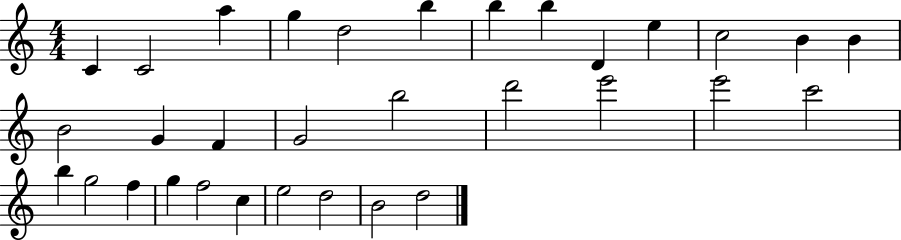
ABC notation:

X:1
T:
M:4/4
L:1/8
K:C
C2 C4 a2 | g2 d4 b2 | b2 b2 D2 e2 | c4 B2 B2 |
B4 G2 F2 | G4 b4 | d'4 e'4 | e'4 c'4 |
b2 g4 f2 | g2 f4 c2 | e4 d4 | B4 d4 |]